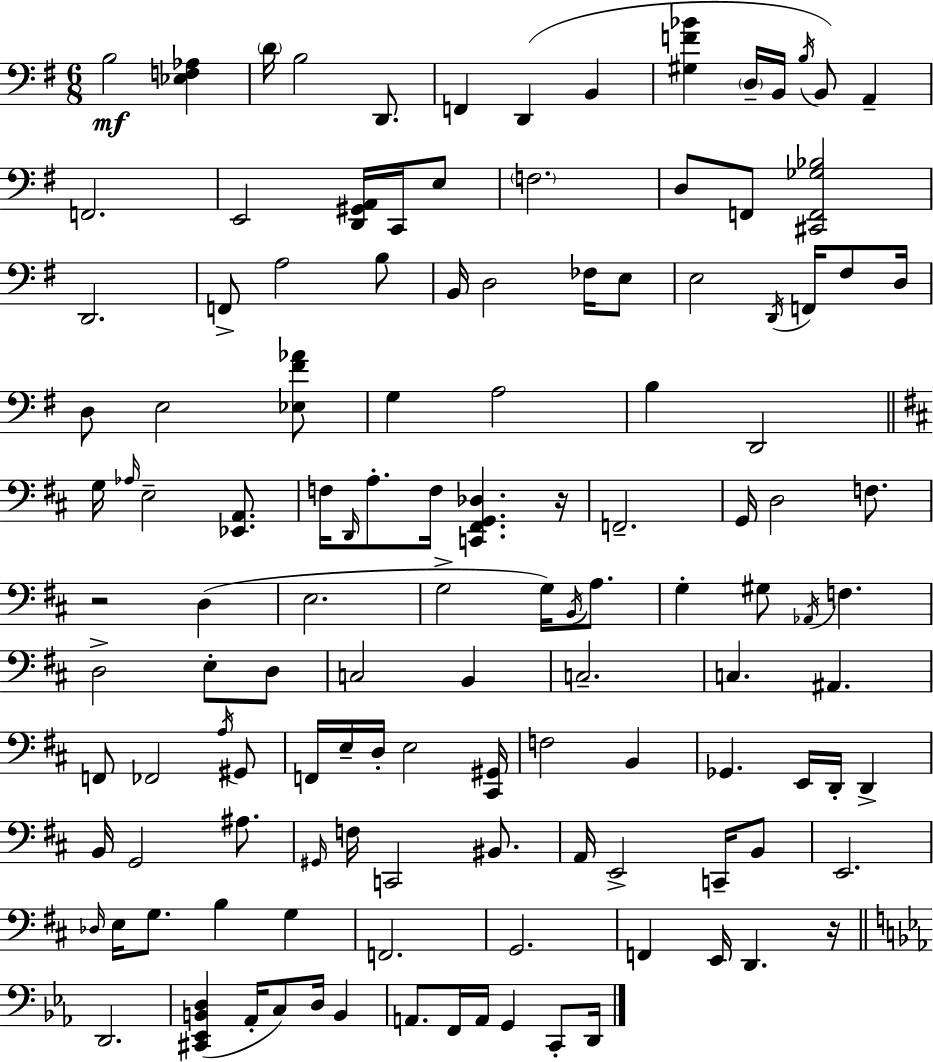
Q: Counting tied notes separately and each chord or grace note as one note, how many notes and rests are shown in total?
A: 126